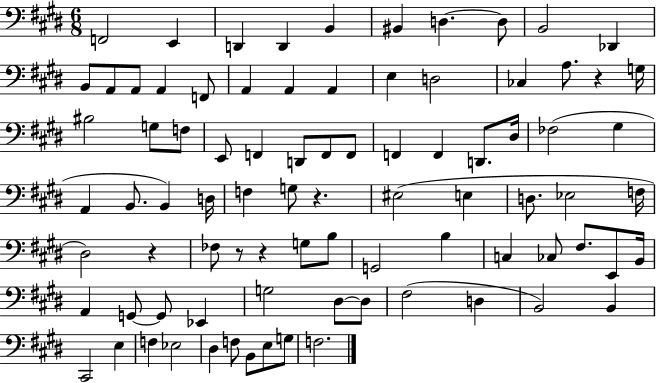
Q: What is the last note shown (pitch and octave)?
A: F3